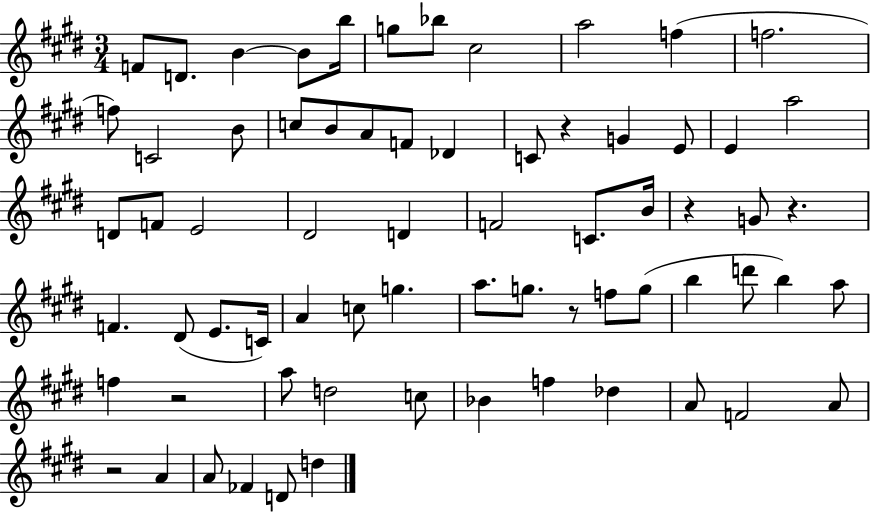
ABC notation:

X:1
T:
M:3/4
L:1/8
K:E
=F =D3/2 B2- B b/2 | =g _b c4 | a4 (=f2 | =f6 |
=f) =C4 B | =c B A =F _D2 | =C z2 =G2 E | E2 a4 |
=D =F E4 | D4 =D2 | =F4 =C3/2 B/2 | z2 =G z3 |
=F3 (D E3/2 =C/2) | A2 =c =g3 | a3/2 =g3/2 z =f (=g | b2 =d' b2) a |
=f2 z4 | a =d4 =c | _B2 =f2 _d2 | A =F4 A |
z4 A2 | A _F2 =D =d2 |]